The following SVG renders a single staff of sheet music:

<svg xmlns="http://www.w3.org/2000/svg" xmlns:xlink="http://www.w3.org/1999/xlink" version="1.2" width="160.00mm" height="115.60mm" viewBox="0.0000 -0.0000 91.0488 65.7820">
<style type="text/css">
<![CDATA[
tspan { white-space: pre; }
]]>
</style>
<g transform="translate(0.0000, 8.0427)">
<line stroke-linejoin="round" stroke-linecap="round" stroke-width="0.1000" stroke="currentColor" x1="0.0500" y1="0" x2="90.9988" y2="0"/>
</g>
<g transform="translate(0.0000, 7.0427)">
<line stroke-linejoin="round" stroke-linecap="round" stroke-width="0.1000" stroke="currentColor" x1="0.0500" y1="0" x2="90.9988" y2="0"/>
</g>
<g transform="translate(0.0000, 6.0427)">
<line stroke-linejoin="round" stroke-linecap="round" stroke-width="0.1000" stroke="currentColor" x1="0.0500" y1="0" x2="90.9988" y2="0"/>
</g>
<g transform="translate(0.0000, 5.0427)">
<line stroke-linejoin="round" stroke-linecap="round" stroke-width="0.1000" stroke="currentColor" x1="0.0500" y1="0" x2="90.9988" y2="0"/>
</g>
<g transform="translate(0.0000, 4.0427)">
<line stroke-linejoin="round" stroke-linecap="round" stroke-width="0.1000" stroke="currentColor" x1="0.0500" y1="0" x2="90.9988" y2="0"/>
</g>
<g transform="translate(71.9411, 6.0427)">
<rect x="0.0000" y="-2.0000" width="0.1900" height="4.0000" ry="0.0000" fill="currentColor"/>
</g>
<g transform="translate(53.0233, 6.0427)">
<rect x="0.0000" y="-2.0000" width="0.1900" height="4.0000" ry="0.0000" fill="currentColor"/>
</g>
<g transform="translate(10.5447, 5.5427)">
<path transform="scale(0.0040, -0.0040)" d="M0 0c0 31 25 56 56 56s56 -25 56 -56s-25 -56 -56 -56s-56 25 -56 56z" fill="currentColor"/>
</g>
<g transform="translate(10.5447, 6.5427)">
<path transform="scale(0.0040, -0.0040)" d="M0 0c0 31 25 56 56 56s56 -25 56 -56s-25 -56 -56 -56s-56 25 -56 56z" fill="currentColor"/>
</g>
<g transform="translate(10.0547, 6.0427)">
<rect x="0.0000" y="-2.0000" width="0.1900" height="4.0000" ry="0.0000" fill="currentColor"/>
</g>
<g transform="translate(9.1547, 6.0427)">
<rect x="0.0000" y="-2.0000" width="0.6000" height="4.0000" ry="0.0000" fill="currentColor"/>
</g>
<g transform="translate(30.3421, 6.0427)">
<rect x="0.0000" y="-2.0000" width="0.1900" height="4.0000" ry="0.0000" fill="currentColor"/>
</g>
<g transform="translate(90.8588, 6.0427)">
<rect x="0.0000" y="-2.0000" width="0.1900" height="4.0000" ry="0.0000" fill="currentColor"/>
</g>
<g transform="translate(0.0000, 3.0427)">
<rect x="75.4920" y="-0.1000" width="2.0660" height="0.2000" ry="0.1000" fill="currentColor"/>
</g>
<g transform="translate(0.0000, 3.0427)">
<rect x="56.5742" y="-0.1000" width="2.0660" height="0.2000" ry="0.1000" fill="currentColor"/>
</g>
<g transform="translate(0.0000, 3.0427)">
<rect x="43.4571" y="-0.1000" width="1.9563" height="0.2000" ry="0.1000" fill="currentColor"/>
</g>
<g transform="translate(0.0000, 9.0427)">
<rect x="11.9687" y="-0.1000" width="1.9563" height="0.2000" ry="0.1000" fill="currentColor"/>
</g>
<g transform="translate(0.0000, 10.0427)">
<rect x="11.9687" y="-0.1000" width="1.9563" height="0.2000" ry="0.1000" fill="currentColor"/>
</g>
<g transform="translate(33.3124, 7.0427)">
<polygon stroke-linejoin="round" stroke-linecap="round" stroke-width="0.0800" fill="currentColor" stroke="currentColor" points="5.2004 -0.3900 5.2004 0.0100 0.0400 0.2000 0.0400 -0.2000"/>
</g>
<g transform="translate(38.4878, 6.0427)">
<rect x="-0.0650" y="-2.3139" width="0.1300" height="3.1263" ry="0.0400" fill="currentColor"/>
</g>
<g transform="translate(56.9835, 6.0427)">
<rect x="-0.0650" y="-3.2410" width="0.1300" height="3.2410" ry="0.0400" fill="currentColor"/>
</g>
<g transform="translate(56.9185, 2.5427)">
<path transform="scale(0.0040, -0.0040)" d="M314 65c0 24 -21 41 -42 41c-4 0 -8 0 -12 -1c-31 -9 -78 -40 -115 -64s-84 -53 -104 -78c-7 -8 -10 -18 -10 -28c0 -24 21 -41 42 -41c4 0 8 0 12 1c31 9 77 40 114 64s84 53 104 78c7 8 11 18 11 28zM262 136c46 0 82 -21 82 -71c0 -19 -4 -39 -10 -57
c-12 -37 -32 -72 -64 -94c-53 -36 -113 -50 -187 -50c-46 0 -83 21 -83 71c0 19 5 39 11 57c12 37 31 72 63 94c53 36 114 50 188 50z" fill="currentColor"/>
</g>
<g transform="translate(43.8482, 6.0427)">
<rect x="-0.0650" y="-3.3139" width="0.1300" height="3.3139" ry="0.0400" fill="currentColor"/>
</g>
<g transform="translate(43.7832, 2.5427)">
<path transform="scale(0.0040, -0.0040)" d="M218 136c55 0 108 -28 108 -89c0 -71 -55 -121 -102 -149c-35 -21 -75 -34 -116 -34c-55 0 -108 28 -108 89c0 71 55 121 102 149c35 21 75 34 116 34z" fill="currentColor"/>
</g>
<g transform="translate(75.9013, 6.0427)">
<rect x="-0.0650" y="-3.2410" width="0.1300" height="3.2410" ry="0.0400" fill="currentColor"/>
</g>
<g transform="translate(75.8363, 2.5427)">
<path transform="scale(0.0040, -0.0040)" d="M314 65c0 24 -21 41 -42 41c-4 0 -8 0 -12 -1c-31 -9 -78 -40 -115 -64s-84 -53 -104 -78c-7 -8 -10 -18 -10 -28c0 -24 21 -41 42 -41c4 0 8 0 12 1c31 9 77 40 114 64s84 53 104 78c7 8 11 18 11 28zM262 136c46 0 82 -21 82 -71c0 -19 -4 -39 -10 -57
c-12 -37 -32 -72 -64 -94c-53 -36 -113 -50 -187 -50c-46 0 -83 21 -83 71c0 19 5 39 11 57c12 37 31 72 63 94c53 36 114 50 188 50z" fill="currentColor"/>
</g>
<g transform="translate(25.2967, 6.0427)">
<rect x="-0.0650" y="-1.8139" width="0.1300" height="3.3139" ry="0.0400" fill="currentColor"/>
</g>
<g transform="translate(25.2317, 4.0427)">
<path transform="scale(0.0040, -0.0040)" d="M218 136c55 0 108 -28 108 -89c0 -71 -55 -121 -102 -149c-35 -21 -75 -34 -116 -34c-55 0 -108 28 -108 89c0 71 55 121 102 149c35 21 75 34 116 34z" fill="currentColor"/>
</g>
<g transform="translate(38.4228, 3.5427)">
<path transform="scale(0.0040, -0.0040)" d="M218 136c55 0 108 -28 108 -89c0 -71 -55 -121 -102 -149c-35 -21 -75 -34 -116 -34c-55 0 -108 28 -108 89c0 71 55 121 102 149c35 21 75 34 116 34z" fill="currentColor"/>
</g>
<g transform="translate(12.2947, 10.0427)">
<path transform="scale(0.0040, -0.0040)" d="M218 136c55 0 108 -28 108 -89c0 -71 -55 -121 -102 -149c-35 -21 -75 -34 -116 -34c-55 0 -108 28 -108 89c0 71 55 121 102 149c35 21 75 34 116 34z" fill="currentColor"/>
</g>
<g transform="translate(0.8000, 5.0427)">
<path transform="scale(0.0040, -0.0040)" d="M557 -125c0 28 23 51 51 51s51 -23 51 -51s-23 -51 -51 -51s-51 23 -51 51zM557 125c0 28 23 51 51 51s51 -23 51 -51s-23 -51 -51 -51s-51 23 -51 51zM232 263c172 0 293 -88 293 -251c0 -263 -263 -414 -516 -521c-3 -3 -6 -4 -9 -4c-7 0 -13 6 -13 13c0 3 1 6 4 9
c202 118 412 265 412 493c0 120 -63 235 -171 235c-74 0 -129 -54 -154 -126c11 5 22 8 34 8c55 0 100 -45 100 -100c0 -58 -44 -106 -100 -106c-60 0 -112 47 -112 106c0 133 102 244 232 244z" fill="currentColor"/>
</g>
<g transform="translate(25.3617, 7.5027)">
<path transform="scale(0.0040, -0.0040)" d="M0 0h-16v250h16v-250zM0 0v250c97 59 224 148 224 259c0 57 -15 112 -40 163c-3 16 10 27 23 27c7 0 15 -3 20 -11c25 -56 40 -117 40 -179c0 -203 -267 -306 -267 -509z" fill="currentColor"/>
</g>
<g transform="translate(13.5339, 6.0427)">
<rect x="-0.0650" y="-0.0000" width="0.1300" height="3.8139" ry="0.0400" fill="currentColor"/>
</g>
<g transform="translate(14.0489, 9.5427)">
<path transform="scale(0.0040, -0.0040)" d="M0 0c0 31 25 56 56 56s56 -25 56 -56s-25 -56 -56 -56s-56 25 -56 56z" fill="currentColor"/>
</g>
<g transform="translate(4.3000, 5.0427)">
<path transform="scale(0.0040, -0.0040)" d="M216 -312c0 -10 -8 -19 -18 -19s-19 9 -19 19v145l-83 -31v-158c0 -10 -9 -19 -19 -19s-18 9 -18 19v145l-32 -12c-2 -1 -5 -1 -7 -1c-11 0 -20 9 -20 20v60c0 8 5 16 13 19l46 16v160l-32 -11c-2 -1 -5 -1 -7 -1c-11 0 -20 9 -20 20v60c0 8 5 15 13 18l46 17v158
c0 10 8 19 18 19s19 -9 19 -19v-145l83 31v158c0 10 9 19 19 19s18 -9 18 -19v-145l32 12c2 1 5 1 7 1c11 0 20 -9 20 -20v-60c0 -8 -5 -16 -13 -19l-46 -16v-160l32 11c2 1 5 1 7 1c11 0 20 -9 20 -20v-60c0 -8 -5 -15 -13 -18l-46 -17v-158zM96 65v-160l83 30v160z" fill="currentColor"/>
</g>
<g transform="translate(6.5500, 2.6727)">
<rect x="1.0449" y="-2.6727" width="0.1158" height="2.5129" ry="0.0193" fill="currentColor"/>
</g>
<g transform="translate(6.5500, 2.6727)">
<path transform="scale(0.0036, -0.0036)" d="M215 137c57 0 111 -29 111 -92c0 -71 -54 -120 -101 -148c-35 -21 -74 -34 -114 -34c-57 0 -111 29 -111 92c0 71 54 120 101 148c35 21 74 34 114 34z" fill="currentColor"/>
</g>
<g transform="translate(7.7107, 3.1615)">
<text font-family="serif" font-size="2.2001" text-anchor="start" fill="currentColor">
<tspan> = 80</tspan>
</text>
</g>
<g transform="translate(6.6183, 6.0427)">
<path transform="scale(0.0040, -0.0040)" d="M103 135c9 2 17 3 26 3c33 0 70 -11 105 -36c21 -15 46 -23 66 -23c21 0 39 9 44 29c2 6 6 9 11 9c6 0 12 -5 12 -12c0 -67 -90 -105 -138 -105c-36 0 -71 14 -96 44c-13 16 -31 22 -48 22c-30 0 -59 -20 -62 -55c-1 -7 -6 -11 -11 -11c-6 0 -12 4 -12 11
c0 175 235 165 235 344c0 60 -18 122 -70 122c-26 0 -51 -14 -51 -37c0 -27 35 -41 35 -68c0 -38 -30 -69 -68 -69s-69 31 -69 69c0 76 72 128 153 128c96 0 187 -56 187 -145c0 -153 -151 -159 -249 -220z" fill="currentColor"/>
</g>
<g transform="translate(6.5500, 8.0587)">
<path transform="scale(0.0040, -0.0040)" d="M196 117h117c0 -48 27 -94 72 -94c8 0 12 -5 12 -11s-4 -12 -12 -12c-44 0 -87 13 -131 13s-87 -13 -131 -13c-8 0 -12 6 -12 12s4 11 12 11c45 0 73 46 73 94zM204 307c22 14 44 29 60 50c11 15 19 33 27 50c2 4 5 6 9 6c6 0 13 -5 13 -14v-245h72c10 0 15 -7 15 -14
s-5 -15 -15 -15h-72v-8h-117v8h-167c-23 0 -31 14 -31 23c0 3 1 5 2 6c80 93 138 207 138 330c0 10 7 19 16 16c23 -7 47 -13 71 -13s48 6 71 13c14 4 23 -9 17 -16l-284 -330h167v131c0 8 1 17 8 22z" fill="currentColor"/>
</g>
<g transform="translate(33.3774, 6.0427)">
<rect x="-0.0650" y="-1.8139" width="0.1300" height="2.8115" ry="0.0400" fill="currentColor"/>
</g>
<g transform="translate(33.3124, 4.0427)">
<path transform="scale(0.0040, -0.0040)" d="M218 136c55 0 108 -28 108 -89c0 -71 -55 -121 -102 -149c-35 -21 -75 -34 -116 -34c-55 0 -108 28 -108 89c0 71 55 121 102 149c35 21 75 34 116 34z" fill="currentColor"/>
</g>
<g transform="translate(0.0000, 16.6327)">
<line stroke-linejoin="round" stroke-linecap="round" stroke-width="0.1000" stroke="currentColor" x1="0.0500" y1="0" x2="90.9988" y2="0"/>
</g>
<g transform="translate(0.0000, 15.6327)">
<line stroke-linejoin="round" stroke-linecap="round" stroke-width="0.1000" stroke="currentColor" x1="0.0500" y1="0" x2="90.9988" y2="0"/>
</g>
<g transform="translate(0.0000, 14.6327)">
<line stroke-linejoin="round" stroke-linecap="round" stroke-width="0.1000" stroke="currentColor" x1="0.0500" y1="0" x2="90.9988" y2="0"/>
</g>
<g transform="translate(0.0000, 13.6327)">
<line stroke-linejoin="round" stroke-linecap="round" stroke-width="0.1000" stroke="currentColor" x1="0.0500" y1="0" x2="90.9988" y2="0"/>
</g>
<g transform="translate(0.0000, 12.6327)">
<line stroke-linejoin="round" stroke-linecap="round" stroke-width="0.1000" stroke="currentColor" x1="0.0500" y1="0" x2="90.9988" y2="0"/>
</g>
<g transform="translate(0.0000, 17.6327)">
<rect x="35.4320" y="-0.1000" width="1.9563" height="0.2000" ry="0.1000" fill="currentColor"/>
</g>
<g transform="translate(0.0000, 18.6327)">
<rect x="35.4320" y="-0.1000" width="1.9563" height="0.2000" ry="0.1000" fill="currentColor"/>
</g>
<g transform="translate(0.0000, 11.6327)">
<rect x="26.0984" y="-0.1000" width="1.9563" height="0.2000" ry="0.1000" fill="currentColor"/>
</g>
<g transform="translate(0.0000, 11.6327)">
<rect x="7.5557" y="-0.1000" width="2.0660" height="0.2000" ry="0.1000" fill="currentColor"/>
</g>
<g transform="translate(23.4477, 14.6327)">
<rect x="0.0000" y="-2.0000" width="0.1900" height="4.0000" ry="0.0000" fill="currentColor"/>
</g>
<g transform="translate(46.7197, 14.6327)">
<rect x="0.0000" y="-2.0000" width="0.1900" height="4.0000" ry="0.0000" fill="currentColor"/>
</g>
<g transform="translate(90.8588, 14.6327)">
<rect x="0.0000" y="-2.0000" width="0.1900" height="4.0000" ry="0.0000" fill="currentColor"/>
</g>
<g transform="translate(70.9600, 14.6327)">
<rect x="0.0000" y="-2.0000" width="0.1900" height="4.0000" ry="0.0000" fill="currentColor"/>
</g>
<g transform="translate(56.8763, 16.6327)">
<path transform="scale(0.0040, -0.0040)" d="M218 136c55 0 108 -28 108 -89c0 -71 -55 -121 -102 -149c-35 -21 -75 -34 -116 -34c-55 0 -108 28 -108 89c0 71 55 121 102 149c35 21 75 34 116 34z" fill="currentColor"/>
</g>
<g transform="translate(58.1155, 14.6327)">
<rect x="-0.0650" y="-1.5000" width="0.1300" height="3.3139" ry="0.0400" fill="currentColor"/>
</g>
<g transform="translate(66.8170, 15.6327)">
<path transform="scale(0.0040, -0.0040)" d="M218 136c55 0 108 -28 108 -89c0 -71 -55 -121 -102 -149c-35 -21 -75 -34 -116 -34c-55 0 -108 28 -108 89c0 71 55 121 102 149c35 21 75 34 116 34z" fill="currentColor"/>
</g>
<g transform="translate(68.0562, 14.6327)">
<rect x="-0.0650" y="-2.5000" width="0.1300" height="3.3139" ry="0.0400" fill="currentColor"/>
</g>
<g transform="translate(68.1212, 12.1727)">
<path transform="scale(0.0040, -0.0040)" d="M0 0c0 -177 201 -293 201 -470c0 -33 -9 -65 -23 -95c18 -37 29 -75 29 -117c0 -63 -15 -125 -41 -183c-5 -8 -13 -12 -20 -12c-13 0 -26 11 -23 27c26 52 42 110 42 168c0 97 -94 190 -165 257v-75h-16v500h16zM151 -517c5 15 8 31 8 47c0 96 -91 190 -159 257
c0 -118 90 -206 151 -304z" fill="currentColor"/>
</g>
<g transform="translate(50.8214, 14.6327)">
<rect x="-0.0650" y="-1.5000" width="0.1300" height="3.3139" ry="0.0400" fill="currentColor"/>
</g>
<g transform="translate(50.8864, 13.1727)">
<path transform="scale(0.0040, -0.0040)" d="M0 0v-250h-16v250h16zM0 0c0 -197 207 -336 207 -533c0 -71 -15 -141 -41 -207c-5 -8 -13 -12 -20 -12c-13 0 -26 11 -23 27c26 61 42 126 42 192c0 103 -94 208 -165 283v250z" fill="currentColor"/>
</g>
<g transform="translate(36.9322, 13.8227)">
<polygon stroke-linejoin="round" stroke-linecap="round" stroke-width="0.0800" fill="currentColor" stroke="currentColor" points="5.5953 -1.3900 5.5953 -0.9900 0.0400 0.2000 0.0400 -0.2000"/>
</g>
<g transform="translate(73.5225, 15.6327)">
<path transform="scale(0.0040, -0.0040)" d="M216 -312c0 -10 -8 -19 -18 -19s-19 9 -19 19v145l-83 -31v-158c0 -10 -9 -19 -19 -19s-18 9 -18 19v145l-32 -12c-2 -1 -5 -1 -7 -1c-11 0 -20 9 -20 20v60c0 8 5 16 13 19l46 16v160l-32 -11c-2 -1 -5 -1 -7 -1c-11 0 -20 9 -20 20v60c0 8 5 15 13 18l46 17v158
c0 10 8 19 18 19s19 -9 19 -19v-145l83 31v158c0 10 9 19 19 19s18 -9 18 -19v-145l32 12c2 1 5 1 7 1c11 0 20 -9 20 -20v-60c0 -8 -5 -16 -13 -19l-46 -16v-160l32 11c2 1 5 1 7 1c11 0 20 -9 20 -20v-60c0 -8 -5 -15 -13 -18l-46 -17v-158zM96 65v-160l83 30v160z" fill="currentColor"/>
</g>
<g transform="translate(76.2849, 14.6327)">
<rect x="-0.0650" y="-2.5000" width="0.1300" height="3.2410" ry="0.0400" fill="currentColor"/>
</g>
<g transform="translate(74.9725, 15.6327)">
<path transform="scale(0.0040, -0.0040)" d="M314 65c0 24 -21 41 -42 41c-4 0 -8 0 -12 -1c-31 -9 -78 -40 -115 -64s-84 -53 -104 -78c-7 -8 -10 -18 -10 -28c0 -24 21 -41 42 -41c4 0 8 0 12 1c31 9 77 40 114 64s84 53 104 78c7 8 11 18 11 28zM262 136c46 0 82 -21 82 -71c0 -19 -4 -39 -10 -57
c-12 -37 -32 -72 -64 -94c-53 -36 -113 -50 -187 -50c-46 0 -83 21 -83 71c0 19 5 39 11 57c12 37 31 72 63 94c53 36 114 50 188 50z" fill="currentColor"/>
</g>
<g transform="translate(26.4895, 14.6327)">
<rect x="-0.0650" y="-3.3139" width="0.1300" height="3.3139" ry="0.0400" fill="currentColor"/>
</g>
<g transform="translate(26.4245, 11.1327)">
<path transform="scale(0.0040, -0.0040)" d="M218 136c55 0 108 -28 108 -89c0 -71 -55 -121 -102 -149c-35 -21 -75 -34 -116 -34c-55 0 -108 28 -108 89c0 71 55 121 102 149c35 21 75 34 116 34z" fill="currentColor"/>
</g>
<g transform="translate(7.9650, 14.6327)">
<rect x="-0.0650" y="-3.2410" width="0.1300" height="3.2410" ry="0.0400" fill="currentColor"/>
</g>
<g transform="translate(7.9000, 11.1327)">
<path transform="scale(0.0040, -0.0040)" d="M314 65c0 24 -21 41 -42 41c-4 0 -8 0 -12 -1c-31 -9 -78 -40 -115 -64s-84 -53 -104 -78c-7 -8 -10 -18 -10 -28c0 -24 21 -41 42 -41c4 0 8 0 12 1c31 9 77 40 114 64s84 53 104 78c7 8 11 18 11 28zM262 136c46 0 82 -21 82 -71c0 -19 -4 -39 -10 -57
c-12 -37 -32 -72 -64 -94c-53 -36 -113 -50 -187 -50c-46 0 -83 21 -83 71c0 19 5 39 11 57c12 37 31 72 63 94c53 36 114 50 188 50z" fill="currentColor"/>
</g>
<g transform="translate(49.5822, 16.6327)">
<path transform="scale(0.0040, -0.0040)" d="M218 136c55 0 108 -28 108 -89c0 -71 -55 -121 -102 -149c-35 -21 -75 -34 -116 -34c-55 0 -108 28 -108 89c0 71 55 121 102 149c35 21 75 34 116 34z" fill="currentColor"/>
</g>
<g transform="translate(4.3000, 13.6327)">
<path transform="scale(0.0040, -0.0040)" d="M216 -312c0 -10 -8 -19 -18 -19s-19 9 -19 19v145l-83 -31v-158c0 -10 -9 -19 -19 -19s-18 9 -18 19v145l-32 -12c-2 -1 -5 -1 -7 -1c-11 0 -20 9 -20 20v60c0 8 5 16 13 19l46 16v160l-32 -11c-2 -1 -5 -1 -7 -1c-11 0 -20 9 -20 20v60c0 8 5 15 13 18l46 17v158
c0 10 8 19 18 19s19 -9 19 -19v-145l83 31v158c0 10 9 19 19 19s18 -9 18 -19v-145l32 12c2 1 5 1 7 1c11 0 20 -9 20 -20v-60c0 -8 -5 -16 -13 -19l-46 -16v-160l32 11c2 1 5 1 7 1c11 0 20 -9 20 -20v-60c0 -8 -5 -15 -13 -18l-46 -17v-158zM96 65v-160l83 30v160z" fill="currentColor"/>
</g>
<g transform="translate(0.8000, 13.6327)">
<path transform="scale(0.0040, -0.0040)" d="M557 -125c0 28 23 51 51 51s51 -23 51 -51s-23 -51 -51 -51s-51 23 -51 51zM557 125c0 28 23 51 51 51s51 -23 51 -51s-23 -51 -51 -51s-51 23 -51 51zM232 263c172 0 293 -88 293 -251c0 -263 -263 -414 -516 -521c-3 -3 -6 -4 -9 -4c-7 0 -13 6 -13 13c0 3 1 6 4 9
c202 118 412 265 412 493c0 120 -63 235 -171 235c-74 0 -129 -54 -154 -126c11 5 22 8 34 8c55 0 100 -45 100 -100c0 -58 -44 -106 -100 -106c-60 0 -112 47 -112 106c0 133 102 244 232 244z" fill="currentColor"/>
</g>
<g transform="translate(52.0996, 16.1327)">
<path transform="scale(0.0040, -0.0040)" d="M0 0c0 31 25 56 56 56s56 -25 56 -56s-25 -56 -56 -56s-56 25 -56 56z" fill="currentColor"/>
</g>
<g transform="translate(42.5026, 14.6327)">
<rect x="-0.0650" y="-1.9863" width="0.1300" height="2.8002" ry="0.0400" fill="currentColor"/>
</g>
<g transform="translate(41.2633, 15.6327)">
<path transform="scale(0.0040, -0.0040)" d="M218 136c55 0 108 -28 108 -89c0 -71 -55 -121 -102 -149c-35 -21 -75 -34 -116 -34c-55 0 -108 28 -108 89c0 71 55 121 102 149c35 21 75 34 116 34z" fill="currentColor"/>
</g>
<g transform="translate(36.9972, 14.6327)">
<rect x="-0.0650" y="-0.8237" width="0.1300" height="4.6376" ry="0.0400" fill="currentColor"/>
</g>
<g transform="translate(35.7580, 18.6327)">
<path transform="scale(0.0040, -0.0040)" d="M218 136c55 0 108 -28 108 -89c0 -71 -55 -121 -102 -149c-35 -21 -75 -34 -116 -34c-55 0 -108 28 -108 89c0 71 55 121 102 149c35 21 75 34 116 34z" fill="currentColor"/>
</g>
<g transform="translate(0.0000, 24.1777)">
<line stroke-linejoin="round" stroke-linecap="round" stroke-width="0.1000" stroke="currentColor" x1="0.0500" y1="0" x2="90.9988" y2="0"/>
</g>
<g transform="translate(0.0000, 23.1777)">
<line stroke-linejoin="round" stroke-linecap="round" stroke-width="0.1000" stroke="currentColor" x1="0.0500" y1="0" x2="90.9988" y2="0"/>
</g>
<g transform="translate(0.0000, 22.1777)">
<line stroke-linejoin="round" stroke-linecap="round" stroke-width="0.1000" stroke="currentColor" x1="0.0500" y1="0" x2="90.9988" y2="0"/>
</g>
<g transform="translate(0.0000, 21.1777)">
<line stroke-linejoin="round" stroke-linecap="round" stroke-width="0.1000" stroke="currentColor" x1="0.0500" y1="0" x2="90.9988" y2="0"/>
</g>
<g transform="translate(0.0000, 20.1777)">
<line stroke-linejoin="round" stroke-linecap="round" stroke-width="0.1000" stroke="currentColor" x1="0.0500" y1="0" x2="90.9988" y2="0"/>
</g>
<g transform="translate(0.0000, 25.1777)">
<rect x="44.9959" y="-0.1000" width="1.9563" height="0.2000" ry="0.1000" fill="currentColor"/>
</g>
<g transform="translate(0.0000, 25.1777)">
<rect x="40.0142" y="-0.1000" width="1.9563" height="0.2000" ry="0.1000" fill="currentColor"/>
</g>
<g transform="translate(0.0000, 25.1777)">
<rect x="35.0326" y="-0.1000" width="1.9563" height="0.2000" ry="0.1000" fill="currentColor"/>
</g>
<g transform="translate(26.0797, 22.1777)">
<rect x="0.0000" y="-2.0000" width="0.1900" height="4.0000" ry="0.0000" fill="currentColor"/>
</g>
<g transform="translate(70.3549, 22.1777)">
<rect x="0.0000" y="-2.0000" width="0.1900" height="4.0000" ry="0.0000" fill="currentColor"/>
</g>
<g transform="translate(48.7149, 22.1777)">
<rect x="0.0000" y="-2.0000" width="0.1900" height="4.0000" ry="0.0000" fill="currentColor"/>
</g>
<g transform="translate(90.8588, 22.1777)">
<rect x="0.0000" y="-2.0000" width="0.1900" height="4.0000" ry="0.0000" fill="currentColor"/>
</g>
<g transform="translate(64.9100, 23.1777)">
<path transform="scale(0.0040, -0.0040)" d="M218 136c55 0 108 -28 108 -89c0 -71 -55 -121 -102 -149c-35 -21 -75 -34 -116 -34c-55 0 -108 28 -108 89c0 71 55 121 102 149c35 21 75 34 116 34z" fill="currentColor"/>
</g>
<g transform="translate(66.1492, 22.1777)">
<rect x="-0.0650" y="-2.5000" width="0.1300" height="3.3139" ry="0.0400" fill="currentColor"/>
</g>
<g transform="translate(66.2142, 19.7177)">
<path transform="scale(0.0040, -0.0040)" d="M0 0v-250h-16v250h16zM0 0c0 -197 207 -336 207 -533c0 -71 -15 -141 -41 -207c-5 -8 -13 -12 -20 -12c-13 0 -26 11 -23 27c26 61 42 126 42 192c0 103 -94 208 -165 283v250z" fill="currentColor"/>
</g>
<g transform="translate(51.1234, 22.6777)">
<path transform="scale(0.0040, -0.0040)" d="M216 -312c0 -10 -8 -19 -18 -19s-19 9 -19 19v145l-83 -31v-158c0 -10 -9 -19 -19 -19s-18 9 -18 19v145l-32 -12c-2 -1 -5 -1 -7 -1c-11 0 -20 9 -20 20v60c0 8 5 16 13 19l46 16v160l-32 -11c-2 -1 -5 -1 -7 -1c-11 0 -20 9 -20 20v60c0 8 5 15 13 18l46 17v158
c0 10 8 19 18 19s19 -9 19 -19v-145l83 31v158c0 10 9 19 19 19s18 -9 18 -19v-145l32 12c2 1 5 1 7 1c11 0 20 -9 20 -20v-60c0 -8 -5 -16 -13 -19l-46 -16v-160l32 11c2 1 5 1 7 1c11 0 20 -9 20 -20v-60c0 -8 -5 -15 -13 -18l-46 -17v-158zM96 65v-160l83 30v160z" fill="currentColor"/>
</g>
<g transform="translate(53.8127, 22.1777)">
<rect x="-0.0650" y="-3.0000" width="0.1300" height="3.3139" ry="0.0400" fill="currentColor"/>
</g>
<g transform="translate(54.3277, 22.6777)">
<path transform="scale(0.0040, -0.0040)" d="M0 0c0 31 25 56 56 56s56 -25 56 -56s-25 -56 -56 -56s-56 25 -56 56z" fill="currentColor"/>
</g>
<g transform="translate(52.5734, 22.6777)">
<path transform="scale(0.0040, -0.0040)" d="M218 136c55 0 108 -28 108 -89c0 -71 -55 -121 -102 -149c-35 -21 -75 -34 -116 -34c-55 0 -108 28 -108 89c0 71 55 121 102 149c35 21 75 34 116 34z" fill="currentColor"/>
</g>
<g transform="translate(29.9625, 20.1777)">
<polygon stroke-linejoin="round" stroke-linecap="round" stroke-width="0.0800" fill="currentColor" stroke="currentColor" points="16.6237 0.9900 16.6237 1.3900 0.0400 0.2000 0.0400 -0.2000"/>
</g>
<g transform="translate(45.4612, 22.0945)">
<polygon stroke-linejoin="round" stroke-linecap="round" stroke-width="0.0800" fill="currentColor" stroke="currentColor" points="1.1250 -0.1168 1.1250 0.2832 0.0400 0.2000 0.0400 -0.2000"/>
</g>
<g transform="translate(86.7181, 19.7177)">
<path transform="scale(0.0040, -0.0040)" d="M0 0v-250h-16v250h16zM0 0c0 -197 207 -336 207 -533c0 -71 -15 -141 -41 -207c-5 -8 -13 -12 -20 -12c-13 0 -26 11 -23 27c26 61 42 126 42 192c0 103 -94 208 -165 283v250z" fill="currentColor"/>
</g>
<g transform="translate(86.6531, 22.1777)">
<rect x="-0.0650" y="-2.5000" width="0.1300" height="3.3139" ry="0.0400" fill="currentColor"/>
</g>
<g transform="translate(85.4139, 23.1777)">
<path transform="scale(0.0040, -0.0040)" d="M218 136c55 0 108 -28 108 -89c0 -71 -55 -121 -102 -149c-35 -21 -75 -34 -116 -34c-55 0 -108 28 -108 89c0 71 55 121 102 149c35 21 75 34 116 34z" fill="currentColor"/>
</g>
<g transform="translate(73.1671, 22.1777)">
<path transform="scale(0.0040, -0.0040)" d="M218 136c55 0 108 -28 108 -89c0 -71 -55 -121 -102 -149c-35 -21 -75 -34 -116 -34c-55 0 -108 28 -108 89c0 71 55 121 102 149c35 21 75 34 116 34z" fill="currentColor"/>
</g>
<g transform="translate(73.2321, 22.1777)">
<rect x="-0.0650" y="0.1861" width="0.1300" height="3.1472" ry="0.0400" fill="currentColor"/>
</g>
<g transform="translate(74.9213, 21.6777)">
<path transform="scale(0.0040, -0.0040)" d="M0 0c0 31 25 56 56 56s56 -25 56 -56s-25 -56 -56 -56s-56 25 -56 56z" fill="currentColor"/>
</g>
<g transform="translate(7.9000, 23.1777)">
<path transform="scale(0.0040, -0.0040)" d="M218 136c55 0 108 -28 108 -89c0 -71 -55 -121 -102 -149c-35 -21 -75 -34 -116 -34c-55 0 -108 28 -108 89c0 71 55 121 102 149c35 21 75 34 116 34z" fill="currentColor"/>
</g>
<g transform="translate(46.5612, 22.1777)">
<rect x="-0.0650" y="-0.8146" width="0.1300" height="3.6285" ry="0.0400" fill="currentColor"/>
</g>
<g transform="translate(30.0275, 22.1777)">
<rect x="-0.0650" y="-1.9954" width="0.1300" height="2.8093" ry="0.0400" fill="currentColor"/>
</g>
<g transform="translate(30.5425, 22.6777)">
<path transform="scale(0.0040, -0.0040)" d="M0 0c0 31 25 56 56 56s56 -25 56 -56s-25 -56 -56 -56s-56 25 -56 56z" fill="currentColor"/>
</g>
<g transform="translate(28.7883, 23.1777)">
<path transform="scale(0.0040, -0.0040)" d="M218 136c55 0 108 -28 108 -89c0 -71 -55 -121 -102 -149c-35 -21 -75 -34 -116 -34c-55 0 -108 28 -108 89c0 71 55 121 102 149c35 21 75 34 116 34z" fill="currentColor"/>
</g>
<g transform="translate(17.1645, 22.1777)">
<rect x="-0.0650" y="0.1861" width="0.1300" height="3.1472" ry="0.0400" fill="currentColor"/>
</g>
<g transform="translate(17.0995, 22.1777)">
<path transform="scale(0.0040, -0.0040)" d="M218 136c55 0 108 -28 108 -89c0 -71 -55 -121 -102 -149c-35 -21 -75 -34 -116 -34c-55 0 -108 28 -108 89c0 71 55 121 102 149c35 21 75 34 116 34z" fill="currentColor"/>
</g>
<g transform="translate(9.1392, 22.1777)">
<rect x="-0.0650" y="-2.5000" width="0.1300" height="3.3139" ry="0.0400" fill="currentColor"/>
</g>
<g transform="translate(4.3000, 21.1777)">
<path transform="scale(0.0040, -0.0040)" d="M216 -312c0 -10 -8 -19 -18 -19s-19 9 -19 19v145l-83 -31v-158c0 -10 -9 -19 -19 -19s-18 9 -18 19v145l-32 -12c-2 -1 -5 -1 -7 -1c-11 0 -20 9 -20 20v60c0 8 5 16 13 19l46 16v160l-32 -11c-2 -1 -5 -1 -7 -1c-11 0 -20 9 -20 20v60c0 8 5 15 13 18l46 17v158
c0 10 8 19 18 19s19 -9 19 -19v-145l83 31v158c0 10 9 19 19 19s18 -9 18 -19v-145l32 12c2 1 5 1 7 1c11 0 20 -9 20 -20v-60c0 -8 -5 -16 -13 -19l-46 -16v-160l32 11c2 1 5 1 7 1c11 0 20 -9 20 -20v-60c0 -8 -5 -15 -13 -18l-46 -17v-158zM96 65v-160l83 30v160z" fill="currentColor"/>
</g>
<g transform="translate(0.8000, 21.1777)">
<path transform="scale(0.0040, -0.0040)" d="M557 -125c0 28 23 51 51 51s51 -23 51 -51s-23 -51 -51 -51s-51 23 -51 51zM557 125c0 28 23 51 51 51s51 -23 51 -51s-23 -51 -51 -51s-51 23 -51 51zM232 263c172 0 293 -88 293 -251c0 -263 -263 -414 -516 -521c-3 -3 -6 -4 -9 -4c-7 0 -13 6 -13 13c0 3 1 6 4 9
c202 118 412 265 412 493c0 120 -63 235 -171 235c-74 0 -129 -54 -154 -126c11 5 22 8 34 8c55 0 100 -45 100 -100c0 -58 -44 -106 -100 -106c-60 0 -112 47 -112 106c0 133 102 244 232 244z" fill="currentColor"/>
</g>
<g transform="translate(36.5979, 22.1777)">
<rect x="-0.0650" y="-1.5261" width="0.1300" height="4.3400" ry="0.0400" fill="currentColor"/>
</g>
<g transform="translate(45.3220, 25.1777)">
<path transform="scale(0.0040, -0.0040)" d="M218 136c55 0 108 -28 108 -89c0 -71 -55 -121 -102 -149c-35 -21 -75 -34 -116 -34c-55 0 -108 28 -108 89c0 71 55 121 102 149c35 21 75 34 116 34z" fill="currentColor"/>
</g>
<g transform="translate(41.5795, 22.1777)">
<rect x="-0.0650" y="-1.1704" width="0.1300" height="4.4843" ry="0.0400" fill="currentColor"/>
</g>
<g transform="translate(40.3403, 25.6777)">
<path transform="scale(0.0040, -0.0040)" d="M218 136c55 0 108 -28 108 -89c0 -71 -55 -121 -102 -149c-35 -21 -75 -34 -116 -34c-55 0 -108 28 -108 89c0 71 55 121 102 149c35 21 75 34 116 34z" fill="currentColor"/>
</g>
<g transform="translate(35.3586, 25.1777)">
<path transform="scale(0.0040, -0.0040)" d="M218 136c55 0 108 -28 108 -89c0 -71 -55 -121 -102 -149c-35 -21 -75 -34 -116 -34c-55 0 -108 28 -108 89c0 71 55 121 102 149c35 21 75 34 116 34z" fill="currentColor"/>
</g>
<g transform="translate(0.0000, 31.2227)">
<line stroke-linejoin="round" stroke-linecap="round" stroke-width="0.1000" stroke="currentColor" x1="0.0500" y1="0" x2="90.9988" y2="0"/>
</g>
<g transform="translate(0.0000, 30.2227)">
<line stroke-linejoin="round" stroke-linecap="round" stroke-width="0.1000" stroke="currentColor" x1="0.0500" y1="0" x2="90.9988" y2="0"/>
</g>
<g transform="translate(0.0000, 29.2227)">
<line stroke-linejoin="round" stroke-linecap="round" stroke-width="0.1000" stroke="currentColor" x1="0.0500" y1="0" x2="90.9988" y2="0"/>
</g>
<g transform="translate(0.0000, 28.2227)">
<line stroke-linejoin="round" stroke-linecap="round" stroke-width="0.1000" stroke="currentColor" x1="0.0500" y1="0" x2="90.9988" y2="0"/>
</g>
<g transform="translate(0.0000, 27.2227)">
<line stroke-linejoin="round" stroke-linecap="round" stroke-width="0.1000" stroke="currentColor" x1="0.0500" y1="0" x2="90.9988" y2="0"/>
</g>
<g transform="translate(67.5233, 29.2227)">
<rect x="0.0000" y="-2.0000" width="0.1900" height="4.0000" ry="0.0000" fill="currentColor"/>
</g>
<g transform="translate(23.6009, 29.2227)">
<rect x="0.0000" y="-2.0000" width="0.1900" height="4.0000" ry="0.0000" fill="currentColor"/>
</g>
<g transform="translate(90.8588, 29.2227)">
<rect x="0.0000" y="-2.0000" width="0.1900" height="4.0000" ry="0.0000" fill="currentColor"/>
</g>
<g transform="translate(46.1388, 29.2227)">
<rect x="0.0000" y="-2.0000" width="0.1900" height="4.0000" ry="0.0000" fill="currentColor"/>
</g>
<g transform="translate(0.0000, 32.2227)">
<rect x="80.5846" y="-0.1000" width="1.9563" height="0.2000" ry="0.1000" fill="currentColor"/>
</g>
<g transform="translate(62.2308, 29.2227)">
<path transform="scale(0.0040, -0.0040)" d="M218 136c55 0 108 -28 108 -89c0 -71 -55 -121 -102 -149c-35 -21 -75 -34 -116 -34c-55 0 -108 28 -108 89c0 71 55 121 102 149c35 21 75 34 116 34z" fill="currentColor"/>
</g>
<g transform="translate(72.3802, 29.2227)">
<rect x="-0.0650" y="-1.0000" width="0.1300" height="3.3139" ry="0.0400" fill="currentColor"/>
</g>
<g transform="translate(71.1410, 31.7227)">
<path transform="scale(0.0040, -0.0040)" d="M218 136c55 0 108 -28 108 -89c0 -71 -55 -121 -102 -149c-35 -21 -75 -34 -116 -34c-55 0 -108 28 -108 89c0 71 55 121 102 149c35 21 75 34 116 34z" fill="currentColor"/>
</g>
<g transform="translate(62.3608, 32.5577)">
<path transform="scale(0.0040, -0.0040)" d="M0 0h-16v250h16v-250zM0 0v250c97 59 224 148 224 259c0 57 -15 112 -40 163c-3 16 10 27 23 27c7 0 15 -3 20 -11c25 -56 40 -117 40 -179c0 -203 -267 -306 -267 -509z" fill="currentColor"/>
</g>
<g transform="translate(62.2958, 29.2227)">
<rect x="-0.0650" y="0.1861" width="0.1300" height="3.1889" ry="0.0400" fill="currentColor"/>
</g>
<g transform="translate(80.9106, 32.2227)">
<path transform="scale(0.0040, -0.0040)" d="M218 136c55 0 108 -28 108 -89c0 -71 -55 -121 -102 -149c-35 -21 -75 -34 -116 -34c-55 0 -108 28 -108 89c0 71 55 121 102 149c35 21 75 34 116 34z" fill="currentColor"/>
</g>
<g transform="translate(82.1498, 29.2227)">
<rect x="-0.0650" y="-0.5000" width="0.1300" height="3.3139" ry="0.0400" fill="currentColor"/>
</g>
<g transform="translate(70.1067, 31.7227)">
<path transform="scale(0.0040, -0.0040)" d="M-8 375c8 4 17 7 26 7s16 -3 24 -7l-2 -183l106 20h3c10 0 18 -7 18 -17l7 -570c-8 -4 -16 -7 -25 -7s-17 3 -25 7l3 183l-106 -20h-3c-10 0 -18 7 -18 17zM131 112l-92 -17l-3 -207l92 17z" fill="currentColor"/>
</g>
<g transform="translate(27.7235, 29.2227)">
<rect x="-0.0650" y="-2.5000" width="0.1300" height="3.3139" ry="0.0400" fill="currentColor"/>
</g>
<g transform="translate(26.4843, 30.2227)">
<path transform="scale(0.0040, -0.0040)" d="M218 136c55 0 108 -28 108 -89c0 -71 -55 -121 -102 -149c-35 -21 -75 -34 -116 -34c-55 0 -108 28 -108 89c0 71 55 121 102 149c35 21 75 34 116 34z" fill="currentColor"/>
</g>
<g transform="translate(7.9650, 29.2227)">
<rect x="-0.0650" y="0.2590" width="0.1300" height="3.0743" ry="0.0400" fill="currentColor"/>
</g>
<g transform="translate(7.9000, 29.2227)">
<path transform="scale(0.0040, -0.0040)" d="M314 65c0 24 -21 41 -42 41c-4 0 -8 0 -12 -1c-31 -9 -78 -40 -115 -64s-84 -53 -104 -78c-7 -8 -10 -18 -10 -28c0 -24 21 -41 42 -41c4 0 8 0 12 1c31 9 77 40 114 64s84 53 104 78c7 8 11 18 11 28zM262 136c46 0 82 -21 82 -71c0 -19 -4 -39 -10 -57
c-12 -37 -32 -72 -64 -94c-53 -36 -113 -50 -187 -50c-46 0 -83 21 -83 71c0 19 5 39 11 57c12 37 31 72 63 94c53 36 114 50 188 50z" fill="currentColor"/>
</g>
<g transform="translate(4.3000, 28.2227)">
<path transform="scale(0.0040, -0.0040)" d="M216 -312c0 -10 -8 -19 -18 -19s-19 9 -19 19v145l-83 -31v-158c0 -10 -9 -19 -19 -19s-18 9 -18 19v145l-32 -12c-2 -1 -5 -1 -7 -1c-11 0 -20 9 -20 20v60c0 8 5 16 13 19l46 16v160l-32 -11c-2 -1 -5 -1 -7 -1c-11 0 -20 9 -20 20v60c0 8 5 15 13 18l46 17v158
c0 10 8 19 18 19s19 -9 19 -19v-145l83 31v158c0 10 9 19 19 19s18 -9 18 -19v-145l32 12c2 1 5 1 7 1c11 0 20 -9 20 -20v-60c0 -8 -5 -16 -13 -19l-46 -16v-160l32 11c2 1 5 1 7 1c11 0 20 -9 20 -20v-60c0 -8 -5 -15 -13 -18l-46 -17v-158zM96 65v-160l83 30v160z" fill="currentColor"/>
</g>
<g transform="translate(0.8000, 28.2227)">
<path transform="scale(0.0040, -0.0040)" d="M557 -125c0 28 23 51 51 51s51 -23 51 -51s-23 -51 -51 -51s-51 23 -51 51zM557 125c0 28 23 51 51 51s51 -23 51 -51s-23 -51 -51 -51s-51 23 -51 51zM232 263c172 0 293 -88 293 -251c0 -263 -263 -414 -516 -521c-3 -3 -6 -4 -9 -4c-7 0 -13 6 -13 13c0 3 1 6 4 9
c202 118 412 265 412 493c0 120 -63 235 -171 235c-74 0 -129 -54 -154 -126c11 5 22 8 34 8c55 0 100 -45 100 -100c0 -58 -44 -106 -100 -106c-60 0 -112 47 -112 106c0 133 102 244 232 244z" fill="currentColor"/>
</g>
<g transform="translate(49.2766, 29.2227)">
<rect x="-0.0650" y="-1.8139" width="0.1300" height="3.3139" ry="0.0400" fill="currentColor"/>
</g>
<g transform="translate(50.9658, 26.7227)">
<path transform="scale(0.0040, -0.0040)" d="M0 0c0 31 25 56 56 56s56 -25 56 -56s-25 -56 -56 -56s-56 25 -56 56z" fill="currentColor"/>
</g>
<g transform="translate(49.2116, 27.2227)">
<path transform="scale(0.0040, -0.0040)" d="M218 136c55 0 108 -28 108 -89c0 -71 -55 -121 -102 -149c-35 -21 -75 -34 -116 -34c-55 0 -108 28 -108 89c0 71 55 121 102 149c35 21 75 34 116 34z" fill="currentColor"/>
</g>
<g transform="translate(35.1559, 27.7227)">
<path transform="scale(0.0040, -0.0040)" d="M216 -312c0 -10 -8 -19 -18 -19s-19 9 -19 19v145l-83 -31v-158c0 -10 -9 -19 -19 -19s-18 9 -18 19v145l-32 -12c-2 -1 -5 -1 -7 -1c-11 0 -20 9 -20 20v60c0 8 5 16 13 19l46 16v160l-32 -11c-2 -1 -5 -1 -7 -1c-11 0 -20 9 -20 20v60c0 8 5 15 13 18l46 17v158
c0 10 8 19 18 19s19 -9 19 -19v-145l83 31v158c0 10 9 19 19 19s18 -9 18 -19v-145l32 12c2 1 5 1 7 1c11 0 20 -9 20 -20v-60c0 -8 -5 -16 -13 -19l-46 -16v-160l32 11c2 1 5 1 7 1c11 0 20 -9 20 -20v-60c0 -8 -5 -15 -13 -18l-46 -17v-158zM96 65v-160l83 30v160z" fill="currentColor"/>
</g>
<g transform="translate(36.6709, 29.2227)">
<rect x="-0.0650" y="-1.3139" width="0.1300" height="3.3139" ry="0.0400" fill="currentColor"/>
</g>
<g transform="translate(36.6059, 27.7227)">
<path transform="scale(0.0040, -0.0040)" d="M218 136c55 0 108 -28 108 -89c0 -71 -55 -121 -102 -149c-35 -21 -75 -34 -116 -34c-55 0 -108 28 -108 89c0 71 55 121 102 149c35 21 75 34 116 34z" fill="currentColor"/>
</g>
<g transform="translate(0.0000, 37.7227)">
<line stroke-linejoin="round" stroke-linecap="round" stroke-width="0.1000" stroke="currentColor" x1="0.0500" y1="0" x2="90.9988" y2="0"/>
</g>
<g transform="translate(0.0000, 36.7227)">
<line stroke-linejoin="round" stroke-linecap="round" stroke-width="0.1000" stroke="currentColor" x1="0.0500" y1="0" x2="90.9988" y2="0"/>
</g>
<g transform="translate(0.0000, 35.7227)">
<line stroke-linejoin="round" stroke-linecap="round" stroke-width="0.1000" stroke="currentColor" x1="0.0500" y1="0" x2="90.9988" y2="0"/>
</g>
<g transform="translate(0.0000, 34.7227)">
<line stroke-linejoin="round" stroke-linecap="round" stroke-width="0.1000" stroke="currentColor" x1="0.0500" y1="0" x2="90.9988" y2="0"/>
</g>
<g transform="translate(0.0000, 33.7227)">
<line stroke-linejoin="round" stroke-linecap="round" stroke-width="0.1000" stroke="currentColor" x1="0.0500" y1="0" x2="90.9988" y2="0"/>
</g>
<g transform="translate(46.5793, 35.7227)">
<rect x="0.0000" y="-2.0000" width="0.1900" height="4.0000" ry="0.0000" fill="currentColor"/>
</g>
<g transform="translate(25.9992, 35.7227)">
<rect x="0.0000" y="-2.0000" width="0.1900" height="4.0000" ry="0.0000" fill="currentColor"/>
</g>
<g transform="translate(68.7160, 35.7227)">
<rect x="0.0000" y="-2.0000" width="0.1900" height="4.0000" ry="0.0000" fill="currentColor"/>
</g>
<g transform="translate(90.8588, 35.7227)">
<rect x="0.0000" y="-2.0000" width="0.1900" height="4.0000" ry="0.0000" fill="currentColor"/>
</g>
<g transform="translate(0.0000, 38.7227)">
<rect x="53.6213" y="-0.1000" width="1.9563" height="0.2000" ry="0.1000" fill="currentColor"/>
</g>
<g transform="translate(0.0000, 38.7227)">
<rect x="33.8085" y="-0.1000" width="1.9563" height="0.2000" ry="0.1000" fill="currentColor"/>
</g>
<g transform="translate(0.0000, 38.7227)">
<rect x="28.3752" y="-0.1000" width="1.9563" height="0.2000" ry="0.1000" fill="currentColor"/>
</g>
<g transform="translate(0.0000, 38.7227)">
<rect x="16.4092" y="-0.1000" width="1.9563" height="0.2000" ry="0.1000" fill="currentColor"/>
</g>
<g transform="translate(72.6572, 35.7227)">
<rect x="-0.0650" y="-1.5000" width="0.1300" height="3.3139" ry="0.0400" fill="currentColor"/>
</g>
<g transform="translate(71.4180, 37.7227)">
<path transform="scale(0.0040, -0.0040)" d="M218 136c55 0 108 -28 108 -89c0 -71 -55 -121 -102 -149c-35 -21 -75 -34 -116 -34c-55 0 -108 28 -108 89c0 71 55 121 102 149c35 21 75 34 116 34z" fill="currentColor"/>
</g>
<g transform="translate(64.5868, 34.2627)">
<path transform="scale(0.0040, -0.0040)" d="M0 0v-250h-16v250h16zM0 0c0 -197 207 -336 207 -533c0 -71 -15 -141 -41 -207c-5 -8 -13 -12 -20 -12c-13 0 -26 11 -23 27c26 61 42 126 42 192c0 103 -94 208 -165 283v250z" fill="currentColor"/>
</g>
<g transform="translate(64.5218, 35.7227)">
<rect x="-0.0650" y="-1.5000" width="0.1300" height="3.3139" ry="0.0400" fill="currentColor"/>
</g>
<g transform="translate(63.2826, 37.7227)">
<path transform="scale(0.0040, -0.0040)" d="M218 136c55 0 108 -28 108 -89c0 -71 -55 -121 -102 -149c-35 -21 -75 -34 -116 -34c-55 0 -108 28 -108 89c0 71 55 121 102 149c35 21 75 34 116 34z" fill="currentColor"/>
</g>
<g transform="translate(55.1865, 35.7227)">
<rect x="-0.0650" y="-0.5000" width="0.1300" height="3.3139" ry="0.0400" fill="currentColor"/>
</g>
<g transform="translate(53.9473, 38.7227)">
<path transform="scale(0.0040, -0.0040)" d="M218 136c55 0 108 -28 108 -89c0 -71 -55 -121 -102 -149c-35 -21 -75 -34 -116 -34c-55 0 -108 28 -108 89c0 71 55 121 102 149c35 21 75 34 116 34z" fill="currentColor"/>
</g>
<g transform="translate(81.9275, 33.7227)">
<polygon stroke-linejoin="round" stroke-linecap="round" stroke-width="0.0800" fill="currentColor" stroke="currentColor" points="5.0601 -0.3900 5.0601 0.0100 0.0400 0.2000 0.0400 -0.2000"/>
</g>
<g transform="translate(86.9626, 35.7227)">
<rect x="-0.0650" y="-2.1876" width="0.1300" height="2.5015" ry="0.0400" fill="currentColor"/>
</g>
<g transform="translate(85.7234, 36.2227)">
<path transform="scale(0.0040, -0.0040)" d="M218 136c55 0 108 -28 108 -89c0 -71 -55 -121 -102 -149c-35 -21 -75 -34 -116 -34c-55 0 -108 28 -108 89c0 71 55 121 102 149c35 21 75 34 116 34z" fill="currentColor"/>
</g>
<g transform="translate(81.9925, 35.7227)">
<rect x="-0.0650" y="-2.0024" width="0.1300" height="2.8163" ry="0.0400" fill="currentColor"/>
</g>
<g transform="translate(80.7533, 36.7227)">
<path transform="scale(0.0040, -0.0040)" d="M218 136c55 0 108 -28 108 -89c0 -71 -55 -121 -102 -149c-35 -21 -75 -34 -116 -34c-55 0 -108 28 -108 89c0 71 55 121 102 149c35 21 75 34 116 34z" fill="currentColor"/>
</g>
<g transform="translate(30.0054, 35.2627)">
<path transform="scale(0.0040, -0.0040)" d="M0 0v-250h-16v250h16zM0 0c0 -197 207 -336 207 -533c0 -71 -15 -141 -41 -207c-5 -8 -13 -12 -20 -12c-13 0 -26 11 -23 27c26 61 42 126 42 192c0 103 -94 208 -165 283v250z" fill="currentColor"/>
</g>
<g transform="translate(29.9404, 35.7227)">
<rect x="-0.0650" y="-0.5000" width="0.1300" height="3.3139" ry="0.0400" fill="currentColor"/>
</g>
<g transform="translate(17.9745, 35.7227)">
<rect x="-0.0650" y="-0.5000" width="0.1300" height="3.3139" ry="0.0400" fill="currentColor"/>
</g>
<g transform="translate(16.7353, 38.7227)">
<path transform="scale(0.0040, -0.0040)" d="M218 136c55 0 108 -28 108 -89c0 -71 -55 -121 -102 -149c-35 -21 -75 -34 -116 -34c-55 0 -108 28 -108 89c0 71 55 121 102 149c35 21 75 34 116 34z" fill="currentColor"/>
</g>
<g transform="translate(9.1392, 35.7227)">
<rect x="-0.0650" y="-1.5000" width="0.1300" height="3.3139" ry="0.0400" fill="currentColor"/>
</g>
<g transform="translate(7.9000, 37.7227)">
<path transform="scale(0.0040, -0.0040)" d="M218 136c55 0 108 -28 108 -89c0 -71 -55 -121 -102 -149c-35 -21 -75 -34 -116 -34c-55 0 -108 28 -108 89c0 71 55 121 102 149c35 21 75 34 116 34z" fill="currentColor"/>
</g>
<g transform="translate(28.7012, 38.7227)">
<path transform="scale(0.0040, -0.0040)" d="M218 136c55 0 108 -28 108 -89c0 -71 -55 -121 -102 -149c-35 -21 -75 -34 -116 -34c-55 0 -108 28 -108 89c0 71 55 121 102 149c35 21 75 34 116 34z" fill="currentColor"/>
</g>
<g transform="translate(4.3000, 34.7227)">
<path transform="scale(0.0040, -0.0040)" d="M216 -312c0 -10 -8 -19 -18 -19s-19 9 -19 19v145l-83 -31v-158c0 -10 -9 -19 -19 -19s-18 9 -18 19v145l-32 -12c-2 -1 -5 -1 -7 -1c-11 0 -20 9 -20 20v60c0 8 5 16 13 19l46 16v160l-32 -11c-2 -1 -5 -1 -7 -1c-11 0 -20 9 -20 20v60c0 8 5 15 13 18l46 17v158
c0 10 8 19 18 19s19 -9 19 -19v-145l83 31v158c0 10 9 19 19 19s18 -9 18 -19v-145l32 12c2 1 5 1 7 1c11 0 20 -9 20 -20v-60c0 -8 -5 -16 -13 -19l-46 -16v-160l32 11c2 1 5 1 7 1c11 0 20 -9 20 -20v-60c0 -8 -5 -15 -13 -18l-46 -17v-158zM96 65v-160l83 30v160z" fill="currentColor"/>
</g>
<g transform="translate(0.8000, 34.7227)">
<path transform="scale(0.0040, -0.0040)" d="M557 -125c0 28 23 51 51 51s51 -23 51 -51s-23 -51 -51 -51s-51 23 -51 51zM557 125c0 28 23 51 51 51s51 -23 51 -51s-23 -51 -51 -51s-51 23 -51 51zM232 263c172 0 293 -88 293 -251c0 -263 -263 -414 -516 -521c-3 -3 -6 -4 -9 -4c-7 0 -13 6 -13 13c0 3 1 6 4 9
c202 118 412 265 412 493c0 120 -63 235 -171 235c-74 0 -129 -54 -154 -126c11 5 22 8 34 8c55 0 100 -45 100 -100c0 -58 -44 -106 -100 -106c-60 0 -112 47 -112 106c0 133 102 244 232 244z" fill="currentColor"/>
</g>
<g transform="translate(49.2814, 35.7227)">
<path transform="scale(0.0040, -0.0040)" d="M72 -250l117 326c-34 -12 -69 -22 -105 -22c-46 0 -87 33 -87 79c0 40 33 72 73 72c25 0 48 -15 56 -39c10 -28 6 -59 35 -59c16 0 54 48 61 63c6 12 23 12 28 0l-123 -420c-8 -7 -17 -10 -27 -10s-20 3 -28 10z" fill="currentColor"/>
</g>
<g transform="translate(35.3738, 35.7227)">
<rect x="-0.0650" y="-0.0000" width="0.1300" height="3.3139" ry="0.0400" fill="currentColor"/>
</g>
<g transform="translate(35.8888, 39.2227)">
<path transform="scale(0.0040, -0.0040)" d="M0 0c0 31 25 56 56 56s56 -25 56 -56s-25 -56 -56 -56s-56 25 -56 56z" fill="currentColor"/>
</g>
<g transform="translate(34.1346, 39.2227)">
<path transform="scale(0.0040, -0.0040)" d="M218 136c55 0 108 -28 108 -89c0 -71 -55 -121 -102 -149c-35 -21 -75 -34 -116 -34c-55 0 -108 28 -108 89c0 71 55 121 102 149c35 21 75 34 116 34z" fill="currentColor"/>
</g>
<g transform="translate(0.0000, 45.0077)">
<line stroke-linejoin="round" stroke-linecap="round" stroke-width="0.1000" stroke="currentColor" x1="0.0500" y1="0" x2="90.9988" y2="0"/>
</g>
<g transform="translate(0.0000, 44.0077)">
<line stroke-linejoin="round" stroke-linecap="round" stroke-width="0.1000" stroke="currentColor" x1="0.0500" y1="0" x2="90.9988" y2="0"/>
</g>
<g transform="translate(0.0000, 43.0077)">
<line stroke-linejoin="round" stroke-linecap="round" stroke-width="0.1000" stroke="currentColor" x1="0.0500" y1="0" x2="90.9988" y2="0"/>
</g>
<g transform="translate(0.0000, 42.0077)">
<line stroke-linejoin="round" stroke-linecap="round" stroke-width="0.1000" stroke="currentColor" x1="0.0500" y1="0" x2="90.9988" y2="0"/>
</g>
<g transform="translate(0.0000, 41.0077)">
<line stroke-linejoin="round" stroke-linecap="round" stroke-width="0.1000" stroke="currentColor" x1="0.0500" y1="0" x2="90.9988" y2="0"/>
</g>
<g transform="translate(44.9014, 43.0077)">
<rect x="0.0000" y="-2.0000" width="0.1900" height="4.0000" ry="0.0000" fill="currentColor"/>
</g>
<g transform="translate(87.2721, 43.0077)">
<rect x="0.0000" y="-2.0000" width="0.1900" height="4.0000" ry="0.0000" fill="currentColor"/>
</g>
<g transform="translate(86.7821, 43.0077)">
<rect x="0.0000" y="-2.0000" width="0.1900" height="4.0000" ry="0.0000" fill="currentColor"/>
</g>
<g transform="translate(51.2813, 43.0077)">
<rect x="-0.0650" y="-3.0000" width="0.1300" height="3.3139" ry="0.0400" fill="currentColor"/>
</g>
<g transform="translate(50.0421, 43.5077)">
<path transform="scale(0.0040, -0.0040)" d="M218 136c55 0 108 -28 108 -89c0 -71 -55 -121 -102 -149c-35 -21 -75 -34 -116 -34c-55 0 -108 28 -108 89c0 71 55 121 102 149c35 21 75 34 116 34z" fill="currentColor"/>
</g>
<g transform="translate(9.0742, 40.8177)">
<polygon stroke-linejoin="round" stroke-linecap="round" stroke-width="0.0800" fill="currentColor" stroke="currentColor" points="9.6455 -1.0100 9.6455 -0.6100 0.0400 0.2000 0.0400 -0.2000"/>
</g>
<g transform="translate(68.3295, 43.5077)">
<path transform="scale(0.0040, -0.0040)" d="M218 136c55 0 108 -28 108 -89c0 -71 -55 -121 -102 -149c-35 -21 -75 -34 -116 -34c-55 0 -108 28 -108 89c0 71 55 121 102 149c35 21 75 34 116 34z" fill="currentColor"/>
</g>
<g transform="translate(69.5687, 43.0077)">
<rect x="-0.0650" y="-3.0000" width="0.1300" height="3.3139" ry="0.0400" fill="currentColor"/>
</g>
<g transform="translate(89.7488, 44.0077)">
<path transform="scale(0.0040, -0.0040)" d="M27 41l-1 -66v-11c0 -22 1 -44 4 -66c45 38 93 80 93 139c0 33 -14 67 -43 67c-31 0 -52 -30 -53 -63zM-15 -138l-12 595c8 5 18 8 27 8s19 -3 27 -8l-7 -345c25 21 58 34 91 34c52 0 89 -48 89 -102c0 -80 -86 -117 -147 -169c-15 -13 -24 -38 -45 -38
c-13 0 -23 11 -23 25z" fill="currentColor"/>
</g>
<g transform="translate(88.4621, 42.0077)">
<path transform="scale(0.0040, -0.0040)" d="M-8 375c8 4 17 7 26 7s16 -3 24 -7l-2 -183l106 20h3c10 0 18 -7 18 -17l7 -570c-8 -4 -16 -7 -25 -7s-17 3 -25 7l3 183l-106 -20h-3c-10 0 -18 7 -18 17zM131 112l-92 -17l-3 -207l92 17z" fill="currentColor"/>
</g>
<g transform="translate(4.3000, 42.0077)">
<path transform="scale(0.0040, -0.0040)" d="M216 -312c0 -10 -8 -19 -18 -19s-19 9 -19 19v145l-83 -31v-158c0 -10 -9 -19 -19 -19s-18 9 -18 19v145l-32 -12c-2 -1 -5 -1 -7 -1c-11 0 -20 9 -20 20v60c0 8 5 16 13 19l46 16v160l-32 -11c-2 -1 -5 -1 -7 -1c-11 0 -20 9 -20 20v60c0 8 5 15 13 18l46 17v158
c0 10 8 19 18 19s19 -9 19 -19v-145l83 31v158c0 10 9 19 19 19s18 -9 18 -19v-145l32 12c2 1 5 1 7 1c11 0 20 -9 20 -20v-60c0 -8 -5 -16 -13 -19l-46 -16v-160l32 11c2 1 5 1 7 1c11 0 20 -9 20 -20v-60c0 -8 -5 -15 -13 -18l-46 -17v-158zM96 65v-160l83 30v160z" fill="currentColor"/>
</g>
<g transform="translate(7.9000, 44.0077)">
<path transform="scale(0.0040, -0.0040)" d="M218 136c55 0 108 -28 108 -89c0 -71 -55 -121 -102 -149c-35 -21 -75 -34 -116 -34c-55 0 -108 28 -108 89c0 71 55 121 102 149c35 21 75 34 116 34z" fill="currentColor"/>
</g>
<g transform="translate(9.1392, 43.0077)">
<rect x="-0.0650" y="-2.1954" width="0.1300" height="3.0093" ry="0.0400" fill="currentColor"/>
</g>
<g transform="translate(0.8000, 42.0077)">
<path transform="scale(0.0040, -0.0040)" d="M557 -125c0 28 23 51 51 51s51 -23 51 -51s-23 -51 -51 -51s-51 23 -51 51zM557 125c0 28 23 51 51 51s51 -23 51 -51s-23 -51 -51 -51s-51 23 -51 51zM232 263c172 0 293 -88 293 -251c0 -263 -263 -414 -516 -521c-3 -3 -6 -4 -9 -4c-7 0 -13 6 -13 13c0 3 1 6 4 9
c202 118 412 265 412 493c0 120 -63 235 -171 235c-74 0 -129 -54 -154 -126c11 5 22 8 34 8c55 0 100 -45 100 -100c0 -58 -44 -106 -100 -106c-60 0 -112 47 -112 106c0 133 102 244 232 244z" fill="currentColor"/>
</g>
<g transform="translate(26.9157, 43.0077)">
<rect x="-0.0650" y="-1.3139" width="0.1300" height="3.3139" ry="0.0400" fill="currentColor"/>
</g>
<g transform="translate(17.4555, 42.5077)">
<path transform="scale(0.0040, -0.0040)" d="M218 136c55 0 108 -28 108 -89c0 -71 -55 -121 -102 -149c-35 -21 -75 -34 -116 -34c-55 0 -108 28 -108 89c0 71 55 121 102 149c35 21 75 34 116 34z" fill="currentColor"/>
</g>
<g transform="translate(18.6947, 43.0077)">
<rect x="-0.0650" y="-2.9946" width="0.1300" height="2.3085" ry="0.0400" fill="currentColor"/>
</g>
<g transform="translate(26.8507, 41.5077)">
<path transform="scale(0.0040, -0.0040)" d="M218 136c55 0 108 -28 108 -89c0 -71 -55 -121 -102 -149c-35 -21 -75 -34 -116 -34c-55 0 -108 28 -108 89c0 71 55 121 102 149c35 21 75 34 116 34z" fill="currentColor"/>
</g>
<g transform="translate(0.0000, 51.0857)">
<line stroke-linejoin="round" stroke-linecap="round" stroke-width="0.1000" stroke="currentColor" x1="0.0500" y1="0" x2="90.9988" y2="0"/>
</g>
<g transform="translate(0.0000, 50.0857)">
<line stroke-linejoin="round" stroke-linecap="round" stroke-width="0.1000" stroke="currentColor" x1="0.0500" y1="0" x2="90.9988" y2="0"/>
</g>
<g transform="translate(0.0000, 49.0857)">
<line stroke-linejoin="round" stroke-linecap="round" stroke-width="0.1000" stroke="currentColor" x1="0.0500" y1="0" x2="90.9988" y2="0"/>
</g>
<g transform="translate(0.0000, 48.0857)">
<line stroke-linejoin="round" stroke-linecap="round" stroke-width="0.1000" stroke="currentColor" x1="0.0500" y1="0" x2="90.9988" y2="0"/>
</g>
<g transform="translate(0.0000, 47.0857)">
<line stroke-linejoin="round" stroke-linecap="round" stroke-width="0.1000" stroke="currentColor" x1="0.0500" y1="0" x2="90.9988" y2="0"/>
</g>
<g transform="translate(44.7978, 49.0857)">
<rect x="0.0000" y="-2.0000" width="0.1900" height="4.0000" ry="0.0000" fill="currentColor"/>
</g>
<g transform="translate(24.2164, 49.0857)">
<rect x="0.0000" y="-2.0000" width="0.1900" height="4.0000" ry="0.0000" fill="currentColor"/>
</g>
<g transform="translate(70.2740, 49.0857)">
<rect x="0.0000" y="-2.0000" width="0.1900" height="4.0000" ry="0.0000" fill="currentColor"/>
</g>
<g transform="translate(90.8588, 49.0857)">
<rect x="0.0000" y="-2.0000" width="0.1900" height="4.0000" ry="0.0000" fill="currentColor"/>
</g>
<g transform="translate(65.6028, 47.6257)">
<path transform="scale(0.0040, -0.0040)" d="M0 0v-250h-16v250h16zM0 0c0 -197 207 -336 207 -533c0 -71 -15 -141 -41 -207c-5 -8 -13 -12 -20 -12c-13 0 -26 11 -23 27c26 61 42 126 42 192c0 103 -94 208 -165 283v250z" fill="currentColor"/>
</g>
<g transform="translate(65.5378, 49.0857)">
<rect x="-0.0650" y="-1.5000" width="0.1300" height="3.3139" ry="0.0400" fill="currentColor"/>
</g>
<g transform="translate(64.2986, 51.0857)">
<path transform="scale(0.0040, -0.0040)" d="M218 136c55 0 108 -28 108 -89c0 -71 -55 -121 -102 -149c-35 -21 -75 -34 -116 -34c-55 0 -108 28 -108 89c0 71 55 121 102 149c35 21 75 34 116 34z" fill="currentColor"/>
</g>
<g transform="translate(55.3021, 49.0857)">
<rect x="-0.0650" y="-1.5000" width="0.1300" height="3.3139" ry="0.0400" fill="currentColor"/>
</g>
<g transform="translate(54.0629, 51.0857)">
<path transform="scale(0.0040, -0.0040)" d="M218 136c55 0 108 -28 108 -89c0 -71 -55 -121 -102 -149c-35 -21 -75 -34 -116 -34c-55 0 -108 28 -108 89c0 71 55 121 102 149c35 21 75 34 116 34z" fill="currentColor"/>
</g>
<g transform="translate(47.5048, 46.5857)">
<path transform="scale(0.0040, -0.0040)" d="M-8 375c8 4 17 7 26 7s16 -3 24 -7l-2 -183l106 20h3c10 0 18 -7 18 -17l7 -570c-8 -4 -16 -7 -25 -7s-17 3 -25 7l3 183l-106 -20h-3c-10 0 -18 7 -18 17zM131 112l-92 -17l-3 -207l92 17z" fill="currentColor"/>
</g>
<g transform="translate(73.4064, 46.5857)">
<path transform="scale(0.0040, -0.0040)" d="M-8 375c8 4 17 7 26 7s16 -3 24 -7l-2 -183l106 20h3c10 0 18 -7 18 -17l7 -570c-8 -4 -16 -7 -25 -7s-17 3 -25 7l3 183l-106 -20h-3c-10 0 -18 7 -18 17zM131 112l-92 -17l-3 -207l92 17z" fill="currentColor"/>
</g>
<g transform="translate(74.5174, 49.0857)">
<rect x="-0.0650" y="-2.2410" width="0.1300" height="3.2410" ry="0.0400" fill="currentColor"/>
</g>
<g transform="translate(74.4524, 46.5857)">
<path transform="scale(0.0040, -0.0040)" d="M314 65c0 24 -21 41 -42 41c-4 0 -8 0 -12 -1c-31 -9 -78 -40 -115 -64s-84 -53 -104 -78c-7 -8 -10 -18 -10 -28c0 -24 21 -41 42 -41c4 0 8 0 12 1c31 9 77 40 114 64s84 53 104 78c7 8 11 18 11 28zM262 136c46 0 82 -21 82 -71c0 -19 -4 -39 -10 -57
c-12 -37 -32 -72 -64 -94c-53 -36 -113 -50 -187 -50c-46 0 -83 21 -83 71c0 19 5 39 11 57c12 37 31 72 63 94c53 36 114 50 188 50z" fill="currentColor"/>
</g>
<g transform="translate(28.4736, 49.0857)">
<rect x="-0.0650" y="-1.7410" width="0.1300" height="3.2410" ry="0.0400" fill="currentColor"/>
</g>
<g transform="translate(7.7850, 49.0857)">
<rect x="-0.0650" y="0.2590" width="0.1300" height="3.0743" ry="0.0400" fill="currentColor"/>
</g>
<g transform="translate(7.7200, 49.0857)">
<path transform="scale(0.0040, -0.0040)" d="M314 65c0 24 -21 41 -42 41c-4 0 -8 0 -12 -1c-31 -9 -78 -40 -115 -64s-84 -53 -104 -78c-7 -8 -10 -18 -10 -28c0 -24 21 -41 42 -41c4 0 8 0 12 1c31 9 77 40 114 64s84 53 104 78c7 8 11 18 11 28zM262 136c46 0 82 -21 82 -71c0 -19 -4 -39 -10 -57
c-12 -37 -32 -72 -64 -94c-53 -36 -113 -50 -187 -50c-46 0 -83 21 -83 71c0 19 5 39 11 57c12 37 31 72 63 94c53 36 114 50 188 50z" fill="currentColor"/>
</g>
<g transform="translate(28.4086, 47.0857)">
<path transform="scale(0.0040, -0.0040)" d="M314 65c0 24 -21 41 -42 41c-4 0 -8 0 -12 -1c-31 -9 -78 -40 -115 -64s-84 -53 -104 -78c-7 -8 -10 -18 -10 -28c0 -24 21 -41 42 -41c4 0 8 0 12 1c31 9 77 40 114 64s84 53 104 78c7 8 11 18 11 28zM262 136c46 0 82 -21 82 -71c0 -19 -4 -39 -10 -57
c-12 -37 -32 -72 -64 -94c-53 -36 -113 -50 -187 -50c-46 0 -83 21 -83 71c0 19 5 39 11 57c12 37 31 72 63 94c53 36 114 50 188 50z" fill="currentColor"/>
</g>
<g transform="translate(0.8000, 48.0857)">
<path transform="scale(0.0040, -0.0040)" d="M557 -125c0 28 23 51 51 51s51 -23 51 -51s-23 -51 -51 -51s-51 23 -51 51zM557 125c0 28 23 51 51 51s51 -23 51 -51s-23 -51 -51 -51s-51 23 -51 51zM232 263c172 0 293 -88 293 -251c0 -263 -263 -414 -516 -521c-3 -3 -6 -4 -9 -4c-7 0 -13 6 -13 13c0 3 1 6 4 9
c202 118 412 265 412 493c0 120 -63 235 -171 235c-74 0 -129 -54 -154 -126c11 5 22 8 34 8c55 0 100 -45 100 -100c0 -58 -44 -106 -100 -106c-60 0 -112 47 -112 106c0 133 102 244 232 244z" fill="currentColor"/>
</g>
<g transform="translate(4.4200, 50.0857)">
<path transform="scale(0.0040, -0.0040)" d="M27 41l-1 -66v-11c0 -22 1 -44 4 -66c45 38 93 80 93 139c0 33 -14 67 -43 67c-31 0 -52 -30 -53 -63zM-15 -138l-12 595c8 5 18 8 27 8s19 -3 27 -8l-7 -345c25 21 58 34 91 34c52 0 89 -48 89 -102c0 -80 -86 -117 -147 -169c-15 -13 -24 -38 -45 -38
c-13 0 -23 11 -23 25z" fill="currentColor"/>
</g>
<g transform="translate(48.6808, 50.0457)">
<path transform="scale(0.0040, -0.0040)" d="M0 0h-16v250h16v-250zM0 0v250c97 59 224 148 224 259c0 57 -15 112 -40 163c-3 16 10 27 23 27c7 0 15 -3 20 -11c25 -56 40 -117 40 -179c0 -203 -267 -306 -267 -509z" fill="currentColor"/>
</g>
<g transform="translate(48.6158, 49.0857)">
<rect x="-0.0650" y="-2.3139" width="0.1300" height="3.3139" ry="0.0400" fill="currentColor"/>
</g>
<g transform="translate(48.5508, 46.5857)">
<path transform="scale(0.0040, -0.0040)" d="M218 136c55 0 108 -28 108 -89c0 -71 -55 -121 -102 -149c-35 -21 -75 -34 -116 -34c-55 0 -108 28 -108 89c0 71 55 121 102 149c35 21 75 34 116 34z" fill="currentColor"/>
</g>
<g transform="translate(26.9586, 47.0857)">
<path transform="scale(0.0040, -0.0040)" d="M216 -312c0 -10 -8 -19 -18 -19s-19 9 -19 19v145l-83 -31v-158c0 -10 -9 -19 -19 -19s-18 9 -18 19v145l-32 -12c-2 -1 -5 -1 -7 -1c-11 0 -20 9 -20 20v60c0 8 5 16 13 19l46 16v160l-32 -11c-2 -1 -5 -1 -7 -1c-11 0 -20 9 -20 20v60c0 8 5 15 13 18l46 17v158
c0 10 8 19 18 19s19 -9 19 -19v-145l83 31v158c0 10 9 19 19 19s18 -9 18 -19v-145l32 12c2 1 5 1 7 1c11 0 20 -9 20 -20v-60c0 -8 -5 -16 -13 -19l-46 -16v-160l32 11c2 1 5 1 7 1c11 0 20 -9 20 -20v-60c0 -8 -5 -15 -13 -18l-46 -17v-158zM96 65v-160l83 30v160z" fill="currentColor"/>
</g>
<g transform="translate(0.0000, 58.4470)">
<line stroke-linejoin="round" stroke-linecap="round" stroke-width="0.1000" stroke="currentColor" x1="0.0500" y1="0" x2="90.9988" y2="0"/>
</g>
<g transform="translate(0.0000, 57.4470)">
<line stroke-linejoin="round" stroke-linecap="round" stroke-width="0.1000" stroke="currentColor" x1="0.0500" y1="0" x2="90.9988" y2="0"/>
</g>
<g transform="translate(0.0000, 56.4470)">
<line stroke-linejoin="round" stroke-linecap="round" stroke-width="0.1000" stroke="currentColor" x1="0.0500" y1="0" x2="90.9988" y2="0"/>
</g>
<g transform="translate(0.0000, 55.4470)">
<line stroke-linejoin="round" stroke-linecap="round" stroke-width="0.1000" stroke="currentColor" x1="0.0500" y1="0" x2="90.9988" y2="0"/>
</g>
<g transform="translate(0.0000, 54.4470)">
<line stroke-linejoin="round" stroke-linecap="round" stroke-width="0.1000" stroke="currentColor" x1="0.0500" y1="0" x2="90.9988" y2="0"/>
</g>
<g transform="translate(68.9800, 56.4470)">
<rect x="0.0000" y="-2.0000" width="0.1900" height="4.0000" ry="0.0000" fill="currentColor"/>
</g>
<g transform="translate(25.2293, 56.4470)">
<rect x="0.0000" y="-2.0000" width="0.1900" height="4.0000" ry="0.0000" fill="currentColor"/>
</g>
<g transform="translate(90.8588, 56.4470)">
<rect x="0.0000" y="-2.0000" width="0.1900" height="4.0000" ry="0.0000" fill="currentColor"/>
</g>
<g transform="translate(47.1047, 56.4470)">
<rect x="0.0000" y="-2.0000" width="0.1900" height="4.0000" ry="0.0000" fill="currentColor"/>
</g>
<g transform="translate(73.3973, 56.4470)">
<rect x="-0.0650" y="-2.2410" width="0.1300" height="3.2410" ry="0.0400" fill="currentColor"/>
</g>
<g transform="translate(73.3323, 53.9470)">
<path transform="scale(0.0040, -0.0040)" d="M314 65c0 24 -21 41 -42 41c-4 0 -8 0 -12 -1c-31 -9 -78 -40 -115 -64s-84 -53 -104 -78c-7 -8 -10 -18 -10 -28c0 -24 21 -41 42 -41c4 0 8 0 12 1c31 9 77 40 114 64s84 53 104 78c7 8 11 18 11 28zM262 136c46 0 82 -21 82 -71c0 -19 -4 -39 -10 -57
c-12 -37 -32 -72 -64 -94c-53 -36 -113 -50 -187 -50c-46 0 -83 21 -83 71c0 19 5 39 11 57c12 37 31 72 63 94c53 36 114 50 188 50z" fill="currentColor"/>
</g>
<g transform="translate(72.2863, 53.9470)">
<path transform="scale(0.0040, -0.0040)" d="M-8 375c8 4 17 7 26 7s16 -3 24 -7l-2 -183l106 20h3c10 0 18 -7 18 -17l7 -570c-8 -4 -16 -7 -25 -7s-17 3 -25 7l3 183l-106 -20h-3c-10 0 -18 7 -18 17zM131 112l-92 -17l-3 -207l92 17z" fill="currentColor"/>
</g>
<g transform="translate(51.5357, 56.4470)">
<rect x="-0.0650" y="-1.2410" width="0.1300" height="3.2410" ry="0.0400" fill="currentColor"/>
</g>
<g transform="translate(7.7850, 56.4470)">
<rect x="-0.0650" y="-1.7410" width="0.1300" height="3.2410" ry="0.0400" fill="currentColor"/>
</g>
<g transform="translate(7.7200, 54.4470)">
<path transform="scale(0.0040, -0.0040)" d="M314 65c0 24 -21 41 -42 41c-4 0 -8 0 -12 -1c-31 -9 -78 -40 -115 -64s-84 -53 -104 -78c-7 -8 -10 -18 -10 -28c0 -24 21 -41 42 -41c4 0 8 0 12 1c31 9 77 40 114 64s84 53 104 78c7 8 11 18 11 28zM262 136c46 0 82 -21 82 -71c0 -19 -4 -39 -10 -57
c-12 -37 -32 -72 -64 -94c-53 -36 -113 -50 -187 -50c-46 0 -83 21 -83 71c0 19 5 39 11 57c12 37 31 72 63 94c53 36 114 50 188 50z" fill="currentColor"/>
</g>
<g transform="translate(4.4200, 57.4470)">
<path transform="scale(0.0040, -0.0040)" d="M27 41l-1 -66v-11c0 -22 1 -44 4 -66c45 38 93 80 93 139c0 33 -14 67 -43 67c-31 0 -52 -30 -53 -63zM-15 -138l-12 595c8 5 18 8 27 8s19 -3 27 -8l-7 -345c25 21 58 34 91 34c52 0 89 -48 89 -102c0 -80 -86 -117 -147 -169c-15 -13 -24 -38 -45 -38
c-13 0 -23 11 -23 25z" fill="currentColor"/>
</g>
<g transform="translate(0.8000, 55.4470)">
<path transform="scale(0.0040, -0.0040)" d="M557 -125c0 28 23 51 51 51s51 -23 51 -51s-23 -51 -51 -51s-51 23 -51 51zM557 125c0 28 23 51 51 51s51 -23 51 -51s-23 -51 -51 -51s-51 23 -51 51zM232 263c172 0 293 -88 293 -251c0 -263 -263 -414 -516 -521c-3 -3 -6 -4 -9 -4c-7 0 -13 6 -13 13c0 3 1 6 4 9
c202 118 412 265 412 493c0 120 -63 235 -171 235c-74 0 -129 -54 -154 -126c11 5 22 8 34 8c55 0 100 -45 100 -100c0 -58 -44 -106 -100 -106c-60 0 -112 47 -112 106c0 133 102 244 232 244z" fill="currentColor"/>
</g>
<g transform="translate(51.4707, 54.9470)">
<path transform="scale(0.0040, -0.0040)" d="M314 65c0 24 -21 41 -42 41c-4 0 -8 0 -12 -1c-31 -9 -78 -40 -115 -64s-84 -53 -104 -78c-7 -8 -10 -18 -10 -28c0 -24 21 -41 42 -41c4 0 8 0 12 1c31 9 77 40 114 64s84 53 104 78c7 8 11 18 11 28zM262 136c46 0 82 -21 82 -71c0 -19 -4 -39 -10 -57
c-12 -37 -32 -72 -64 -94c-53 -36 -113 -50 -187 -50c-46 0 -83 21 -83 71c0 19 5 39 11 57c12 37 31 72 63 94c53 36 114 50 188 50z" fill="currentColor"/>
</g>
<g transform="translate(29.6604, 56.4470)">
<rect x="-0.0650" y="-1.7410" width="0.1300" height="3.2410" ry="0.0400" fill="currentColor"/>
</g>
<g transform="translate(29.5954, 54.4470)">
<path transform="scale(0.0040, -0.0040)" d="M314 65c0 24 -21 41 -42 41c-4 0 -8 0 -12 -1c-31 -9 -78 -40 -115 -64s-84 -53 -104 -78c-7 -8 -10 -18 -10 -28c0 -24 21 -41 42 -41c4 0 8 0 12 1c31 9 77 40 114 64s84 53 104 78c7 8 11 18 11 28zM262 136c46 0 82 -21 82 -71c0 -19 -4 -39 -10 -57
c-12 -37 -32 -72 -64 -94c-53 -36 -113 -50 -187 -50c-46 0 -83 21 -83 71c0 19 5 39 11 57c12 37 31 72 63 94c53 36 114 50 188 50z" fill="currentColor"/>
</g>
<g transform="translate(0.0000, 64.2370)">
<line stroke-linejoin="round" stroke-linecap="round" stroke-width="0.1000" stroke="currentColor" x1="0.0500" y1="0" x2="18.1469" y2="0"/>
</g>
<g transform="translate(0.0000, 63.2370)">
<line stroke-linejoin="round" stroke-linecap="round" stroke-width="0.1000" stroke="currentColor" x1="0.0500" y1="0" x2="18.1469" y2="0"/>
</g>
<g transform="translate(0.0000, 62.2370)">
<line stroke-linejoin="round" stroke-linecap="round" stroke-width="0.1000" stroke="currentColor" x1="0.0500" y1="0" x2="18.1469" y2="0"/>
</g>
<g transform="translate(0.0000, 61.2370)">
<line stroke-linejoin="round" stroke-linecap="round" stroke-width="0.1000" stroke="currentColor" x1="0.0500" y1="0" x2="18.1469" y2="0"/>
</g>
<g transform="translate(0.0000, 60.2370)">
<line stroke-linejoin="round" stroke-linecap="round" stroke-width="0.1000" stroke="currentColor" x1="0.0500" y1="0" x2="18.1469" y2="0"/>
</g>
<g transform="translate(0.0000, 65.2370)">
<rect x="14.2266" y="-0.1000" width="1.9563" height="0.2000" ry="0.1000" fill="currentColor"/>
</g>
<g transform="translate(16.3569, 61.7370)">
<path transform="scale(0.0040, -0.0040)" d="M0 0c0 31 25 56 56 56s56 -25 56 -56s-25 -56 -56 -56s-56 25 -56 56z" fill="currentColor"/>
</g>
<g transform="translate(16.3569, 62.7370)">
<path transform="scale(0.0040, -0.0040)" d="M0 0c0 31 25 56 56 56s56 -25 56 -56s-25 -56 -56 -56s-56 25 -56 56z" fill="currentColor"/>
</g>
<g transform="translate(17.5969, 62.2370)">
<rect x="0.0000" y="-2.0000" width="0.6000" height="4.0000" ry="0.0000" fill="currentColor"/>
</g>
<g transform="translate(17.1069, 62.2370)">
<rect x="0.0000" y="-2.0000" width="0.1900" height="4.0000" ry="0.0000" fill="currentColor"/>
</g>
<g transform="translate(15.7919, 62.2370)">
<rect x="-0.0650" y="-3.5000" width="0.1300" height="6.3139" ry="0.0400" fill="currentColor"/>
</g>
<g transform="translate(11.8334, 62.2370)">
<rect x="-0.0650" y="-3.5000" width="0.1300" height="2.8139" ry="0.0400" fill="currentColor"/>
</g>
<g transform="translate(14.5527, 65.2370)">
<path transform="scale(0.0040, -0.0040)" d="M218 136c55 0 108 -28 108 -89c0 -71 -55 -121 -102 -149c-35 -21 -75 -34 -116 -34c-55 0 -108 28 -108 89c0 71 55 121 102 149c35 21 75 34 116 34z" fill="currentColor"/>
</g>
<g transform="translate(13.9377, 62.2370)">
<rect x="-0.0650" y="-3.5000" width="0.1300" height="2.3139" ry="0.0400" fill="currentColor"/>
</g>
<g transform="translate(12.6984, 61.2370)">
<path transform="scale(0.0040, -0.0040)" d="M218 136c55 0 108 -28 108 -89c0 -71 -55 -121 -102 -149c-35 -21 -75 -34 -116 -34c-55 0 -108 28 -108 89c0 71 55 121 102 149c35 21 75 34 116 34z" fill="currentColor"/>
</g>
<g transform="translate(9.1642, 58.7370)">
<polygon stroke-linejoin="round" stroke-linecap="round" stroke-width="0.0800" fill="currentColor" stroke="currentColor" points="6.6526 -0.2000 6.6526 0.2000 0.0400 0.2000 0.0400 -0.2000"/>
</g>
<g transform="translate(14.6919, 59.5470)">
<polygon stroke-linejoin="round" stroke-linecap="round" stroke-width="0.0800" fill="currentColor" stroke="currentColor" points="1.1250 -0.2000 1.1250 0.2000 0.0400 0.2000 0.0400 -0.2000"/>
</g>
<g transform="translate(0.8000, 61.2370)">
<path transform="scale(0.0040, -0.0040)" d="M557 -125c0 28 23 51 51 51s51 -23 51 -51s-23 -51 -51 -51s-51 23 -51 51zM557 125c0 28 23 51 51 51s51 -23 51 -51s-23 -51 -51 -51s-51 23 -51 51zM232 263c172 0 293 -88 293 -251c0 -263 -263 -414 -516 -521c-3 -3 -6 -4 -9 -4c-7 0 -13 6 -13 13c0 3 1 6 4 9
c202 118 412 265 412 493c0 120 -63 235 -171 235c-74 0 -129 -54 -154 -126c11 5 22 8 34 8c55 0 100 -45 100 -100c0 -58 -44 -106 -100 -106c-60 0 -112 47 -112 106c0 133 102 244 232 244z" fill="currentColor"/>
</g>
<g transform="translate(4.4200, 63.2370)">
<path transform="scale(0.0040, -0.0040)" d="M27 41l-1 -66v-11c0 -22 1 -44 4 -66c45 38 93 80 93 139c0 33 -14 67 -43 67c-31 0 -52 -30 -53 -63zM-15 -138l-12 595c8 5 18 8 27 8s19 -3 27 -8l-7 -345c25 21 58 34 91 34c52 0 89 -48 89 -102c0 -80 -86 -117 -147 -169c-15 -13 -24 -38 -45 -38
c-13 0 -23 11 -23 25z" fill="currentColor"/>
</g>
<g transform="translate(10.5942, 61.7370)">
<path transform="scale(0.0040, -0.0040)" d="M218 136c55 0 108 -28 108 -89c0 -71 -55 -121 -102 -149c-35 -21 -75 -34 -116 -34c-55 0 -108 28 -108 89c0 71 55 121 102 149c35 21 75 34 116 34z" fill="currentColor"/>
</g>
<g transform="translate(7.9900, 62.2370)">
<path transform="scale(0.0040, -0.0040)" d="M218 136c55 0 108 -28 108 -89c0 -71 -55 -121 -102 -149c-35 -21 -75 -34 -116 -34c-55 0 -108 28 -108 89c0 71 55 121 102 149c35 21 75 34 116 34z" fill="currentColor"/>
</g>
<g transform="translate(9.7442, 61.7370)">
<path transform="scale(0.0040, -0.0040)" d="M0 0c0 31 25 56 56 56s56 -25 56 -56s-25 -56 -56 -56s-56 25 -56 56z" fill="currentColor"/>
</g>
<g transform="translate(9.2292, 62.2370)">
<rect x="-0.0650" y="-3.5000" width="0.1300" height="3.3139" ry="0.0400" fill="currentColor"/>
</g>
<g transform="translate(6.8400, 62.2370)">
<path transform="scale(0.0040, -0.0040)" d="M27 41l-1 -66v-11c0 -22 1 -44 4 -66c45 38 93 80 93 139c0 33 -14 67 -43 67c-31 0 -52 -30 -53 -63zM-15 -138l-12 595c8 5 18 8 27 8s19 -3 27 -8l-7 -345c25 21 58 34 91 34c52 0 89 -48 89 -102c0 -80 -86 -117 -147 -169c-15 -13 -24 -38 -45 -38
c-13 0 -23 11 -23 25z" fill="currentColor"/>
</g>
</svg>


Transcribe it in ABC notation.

X:1
T:
M:2/4
L:1/8
Q:1/4=80
K:G clef=bass
|: C,,3 A, | A, B, D2 | D4 | D4 |
D4 | D2 C,, B,, | G,,3/2 G,,2 B,,/2 | ^B,,4 |
B,,2 D,2 | B,,3/2 E,, D,, E,,/2 | ^C,3 B,, | D,3 B,, |
D,4 | B,,2 ^G,2 | A,3 D, | =F,,2 E,,2 |
G,,2 E,,2 | E,, D,,3 | z E,,2 G,, | G,,2 B,, C, |
B,, E, G,2 | C,2 C,2 ||
K:F clef=bass
D,4 | ^A,4 | =B, G,,2 G,, | =B,4 |
A,4 | A,4 | G,4 | =B,4 |
_D,3/2 E, F, E,,/2 :|